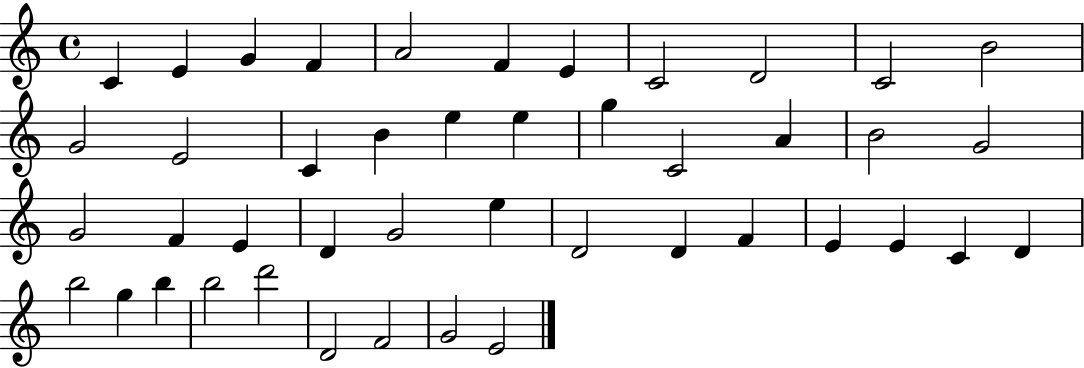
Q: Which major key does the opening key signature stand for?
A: C major